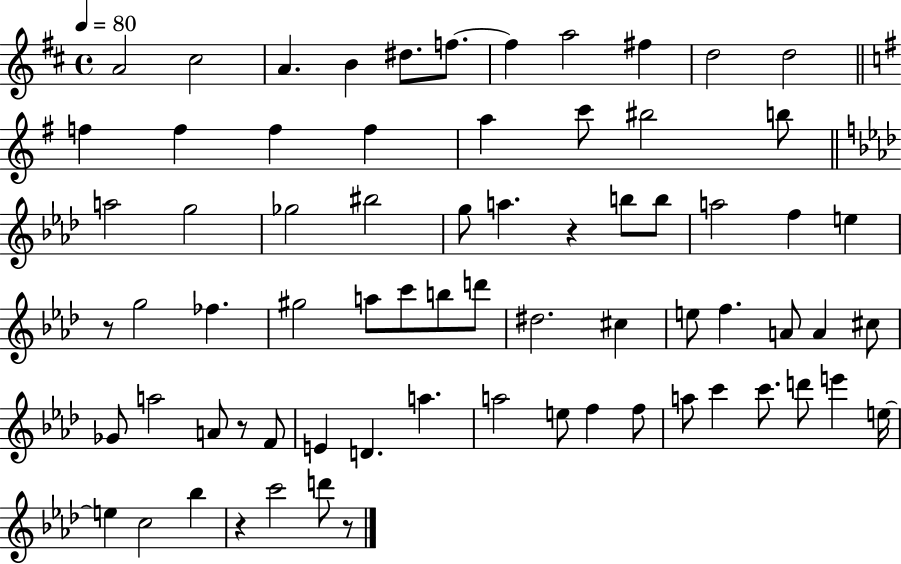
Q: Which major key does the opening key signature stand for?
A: D major